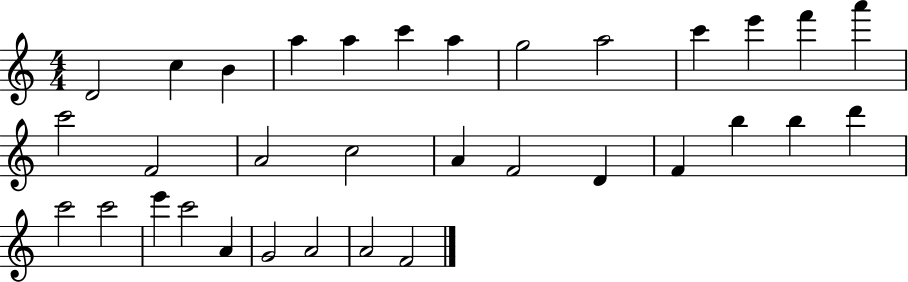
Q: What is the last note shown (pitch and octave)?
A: F4